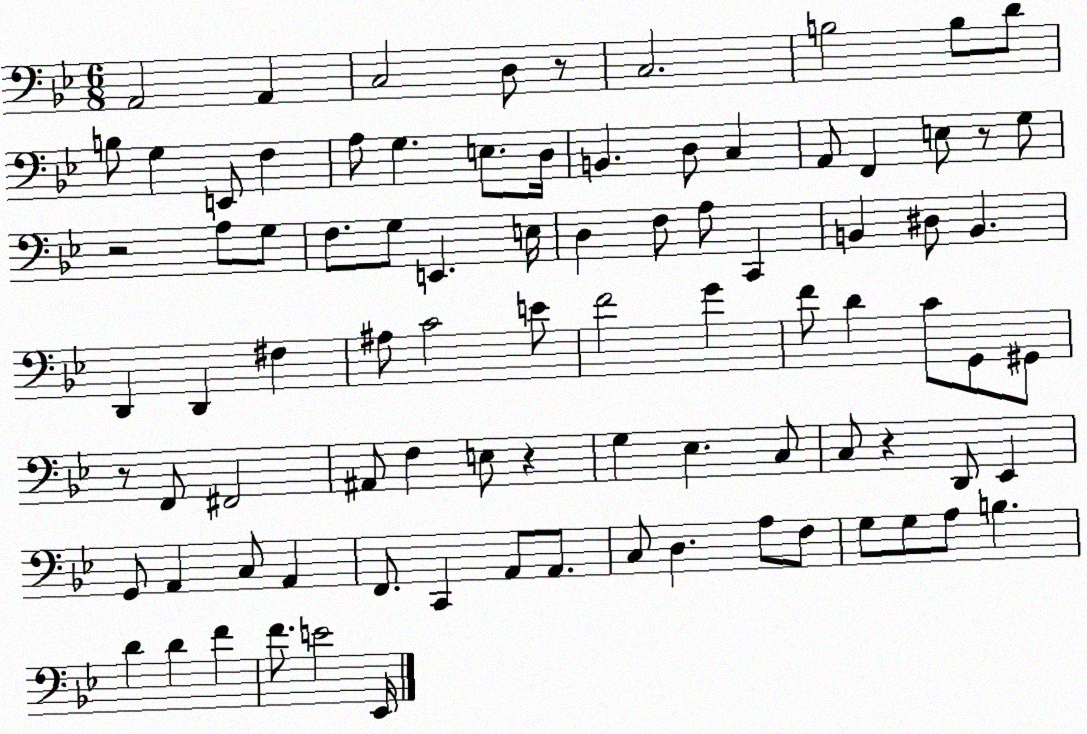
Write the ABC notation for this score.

X:1
T:
M:6/8
L:1/8
K:Bb clef=bass
A,,4 A,,2 | C,4 D, z | C,6 | =B,4 =B, D |
=B, G,2 =E,, F,2 | A, G,3 =E,3/2 D,/2 | =B,,3 D, C,2 | A,, F,,2 =E, z G, |
z4 A, G, | F,3/2 G, =E,,3 =E,/2 | D,2 F, A, C,,2 | =B,,2 ^D, =B,,3 |
D,,2 D,,2 ^F,2 | ^A, C4 =E | F4 G2 | F D2 C G,, ^G,, |
z F,, ^F,,4 | ^A,, F,2 =E, z2 | G,2 E,3 C, | C, z2 D,, E,,2 |
G,, A,,2 C, A,,2 | F,,3/2 C,,2 A,, A,,3/2 | C, D,3 A, F, | G, G, A, =B,3 |
D2 D2 F2 | F3/2 =E4 _E,,/2 |]